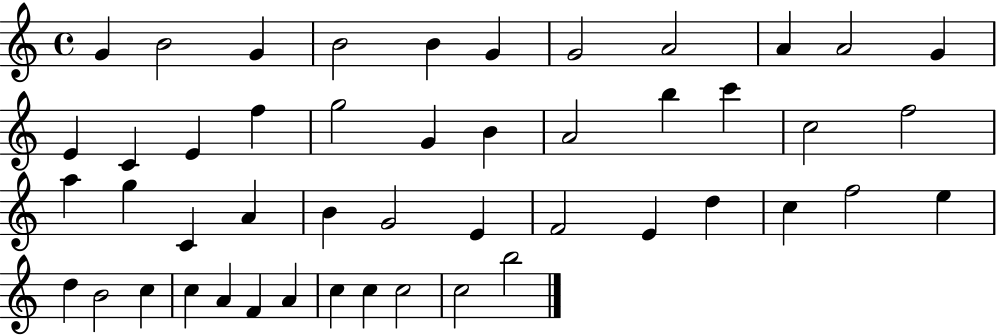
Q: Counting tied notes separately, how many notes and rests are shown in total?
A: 48